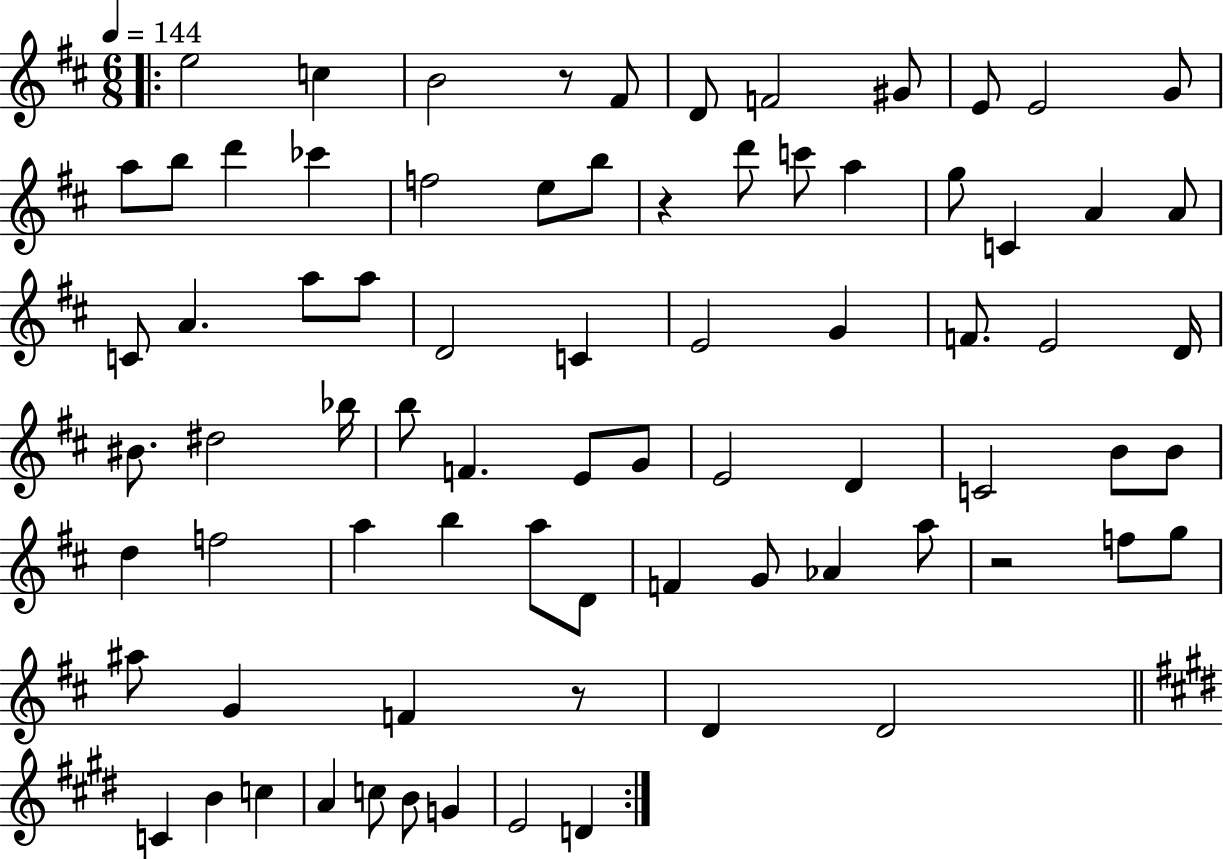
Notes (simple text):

E5/h C5/q B4/h R/e F#4/e D4/e F4/h G#4/e E4/e E4/h G4/e A5/e B5/e D6/q Cb6/q F5/h E5/e B5/e R/q D6/e C6/e A5/q G5/e C4/q A4/q A4/e C4/e A4/q. A5/e A5/e D4/h C4/q E4/h G4/q F4/e. E4/h D4/s B#4/e. D#5/h Bb5/s B5/e F4/q. E4/e G4/e E4/h D4/q C4/h B4/e B4/e D5/q F5/h A5/q B5/q A5/e D4/e F4/q G4/e Ab4/q A5/e R/h F5/e G5/e A#5/e G4/q F4/q R/e D4/q D4/h C4/q B4/q C5/q A4/q C5/e B4/e G4/q E4/h D4/q